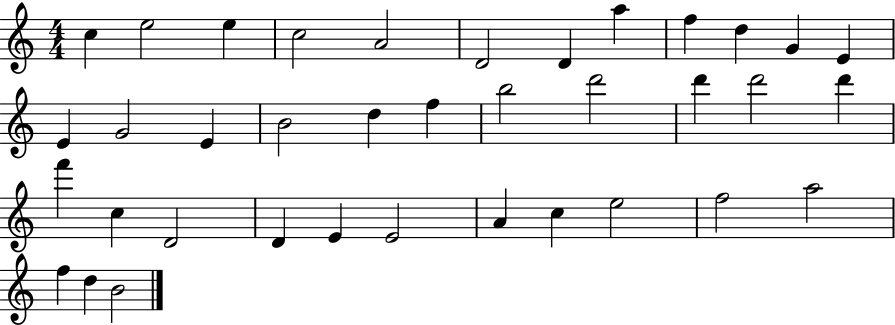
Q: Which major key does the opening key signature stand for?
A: C major